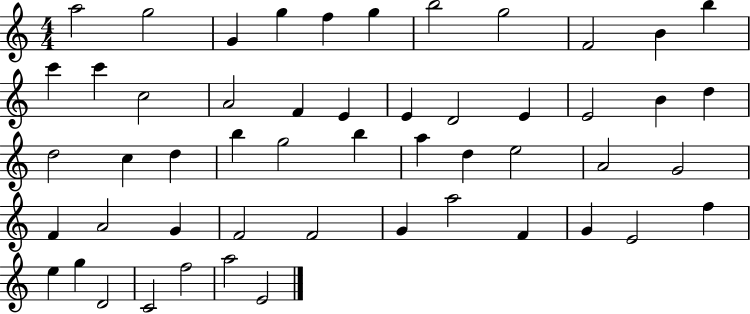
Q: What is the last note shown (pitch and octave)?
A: E4